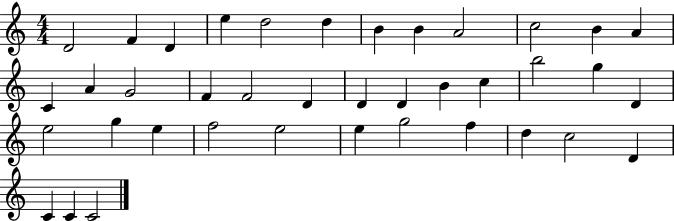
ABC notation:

X:1
T:
M:4/4
L:1/8
K:C
D4 F2 D2 | e2 d4 d2 | B2 B2 A4 | c4 B2 A2 |
C2 A2 G4 | F2 F4 D2 | D2 D2 B2 c2 | b4 g2 D2 |
e4 g2 e2 | f4 e4 | e2 g4 f2 | d2 c4 D2 |
C2 C2 C4 |]